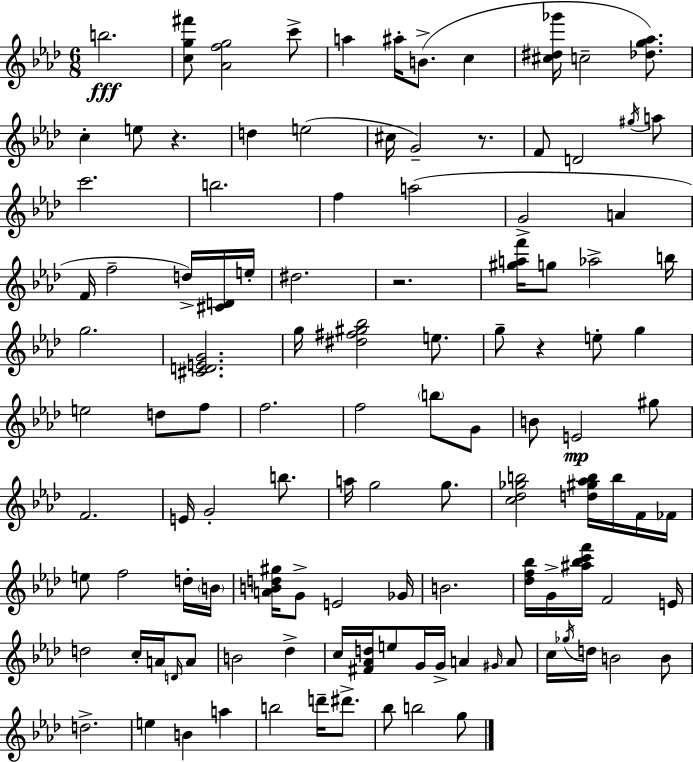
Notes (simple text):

B5/h. [C5,G5,F#6]/e [Ab4,F5,G5]/h C6/e A5/q A#5/s B4/e. C5/q [C#5,D#5,Gb6]/s C5/h [Db5,G5,Ab5]/e. C5/q E5/e R/q. D5/q E5/h C#5/s G4/h R/e. F4/e D4/h {G#5/s} A5/e C6/h. B5/h. F5/q A5/h G4/h A4/q F4/s F5/h D5/s [C#4,D4]/s E5/s D#5/h. R/h. [G#5,A5,F6]/s G5/e Ab5/h B5/s G5/h. [C#4,D4,E4,G4]/h. G5/s [D#5,F#5,G#5,Bb5]/h E5/e. G5/e R/q E5/e G5/q E5/h D5/e F5/e F5/h. F5/h B5/e G4/e B4/e E4/h G#5/e F4/h. E4/s G4/h B5/e. A5/s G5/h G5/e. [C5,Db5,Gb5,B5]/h [D5,G#5,Ab5,B5]/s B5/s F4/s Fb4/s E5/e F5/h D5/s B4/s [A4,B4,D5,G#5]/s G4/e E4/h Gb4/s B4/h. [Db5,F5,Bb5]/s G4/s [A#5,Bb5,C6,F6]/s F4/h E4/s D5/h C5/s A4/s {D4/s} A4/e B4/h Db5/q C5/s [F#4,Ab4,D5]/s E5/e G4/s G4/s A4/q {G#4/s} A4/e C5/s {Gb5/s} D5/s B4/h B4/e D5/h. E5/q B4/q A5/q B5/h D6/s D#6/e. Bb5/e B5/h G5/e